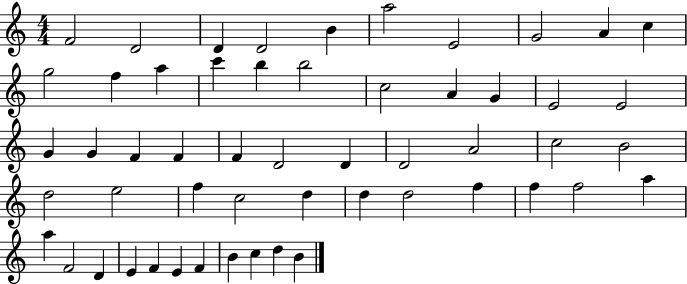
F4/h D4/h D4/q D4/h B4/q A5/h E4/h G4/h A4/q C5/q G5/h F5/q A5/q C6/q B5/q B5/h C5/h A4/q G4/q E4/h E4/h G4/q G4/q F4/q F4/q F4/q D4/h D4/q D4/h A4/h C5/h B4/h D5/h E5/h F5/q C5/h D5/q D5/q D5/h F5/q F5/q F5/h A5/q A5/q F4/h D4/q E4/q F4/q E4/q F4/q B4/q C5/q D5/q B4/q